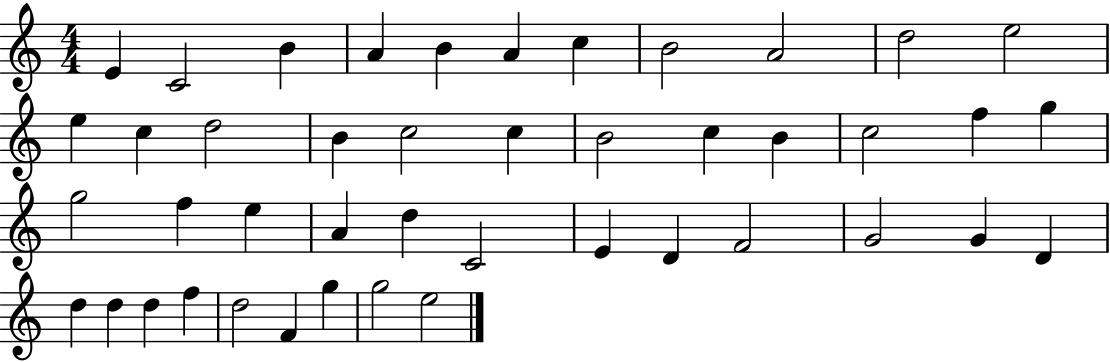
{
  \clef treble
  \numericTimeSignature
  \time 4/4
  \key c \major
  e'4 c'2 b'4 | a'4 b'4 a'4 c''4 | b'2 a'2 | d''2 e''2 | \break e''4 c''4 d''2 | b'4 c''2 c''4 | b'2 c''4 b'4 | c''2 f''4 g''4 | \break g''2 f''4 e''4 | a'4 d''4 c'2 | e'4 d'4 f'2 | g'2 g'4 d'4 | \break d''4 d''4 d''4 f''4 | d''2 f'4 g''4 | g''2 e''2 | \bar "|."
}